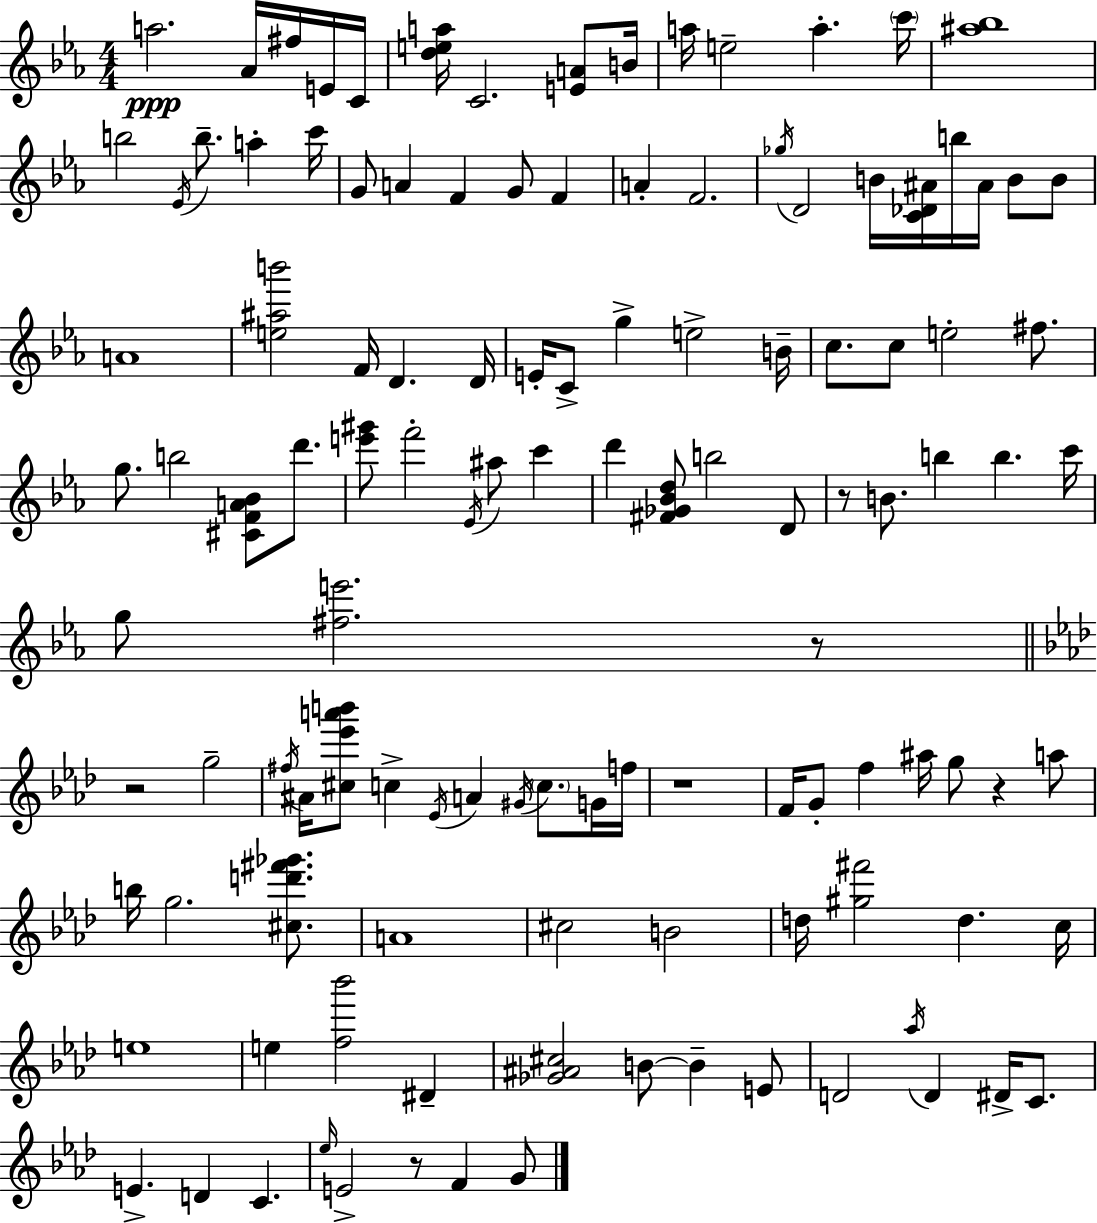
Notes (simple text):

A5/h. Ab4/s F#5/s E4/s C4/s [D5,E5,A5]/s C4/h. [E4,A4]/e B4/s A5/s E5/h A5/q. C6/s [A#5,Bb5]/w B5/h {Eb4/s} B5/e. A5/q C6/s G4/e A4/q F4/q G4/e F4/q A4/q F4/h. {Gb5/s} D4/h B4/s [C4,Db4,A#4]/s B5/s A#4/s B4/e B4/e A4/w [E5,A#5,B6]/h F4/s D4/q. D4/s E4/s C4/e G5/q E5/h B4/s C5/e. C5/e E5/h F#5/e. G5/e. B5/h [C#4,F4,A4,Bb4]/e D6/e. [E6,G#6]/e F6/h {Eb4/s} A#5/e C6/q D6/q [F#4,Gb4,Bb4,D5]/e B5/h D4/e R/e B4/e. B5/q B5/q. C6/s G5/e [F#5,E6]/h. R/e R/h G5/h {F#5/s} A#4/s [C#5,Eb6,A6,B6]/e C5/q {Eb4/s} A4/q {G#4/s} C5/e. G4/s F5/s R/w F4/s G4/e F5/q A#5/s G5/e R/q A5/e B5/s G5/h. [C#5,D6,F#6,Gb6]/e. A4/w C#5/h B4/h D5/s [G#5,F#6]/h D5/q. C5/s E5/w E5/q [F5,Bb6]/h D#4/q [Gb4,A#4,C#5]/h B4/e B4/q E4/e D4/h {Ab5/s} D4/q D#4/s C4/e. E4/q. D4/q C4/q. {Eb5/s} E4/h R/e F4/q G4/e